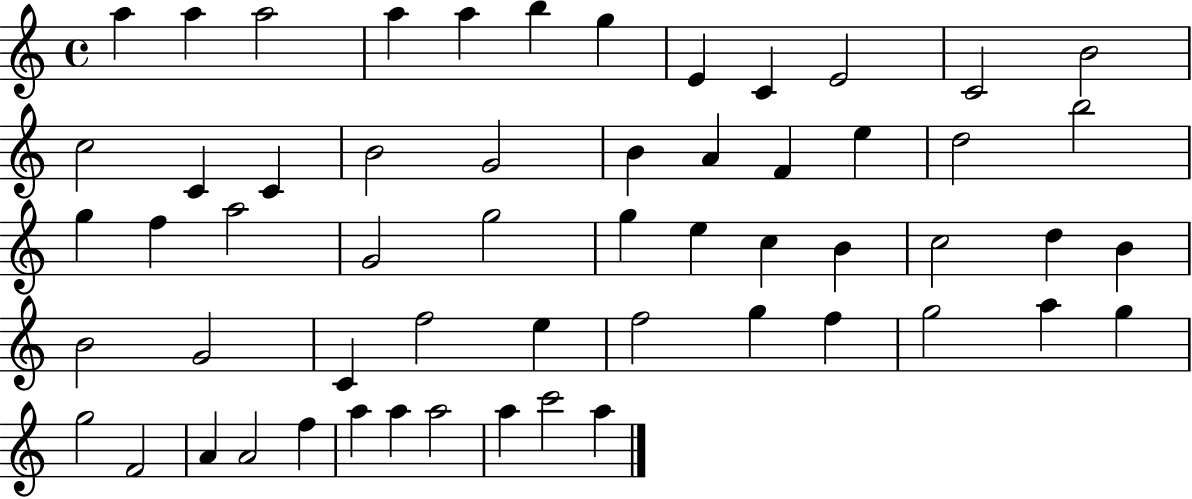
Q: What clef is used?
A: treble